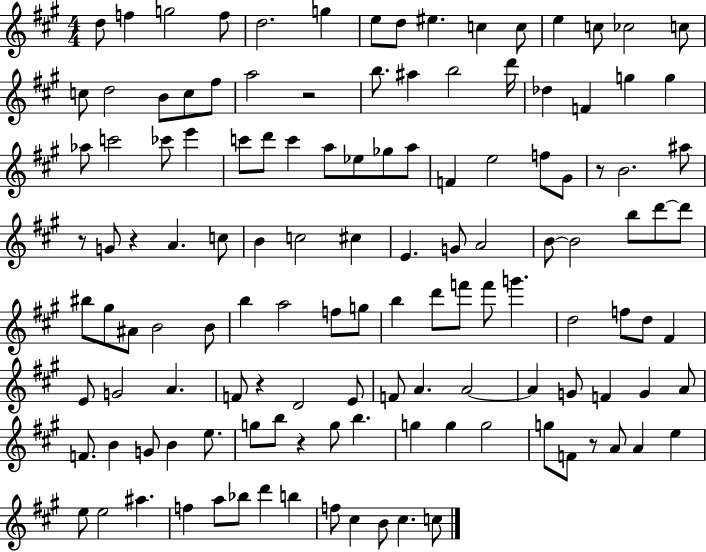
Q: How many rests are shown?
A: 7